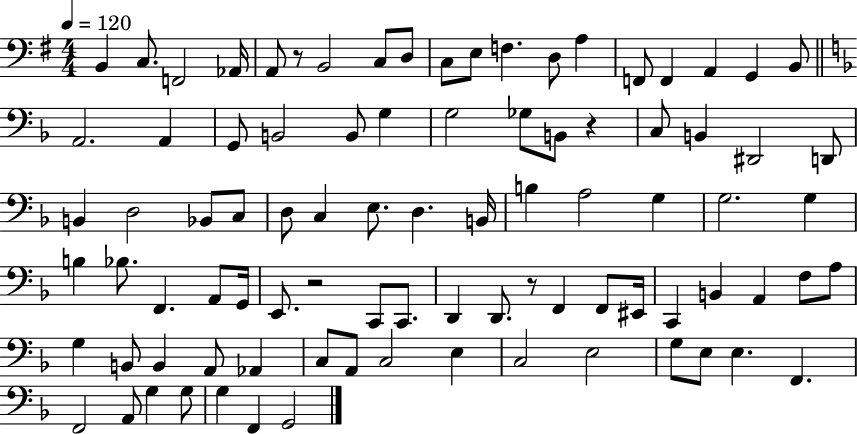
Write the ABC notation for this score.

X:1
T:
M:4/4
L:1/8
Q:1/4=120
K:G clef=bass
B,,2 C,3/2 =F,,4 _A,,/2 | A,, z B,,4 C, D, | C, E, =F,3 D, A,2 | =F,, =F,,2 A,,2 G,,2 B,, ||
K:F clef=bass
A,,6 A,,2 | G,, =B,,4 =B,, G,2 | G,4 _G, =B,, z2 | C, =B,,2 ^D,,4 =D,, |
=B,,2 D,4 _B,, C, | D, C,2 E,3/2 D,3 =B,,/2 | =B,2 A,4 G,2 | G,6 G,2 |
=B,2 _B,3/2 F,,3 A,, G,,/2 | E,,3/2 z4 C,, C,,3/2 | D,,2 D,,3/2 z F,,2 F,, ^E,,/2 | C,,2 =B,,2 A,,2 F, A, |
G,2 =B,, =B,,2 A,, _A,,2 | C, A,, C,4 E,2 | C,4 E,4 | G, E, E,3 F,,3 |
F,,4 A,, G,2 G, | G,2 F,,2 G,,4 |]